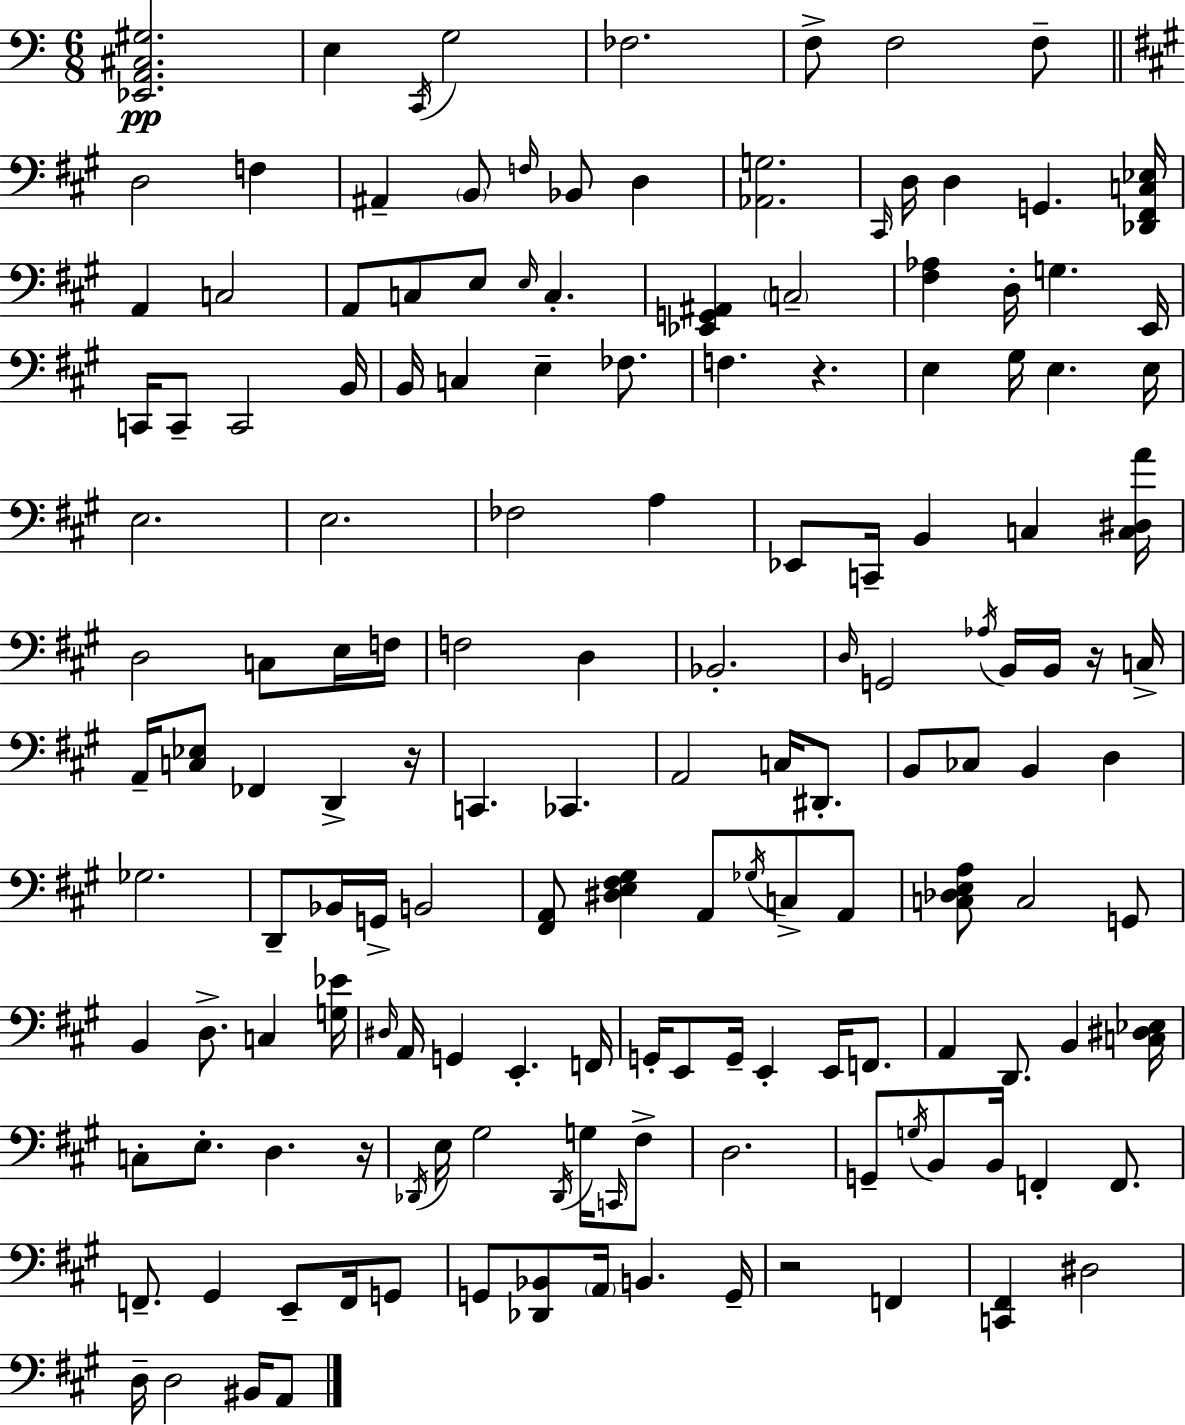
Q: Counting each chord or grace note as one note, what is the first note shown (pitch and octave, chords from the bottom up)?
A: [Eb2,A2,C#3,G#3]